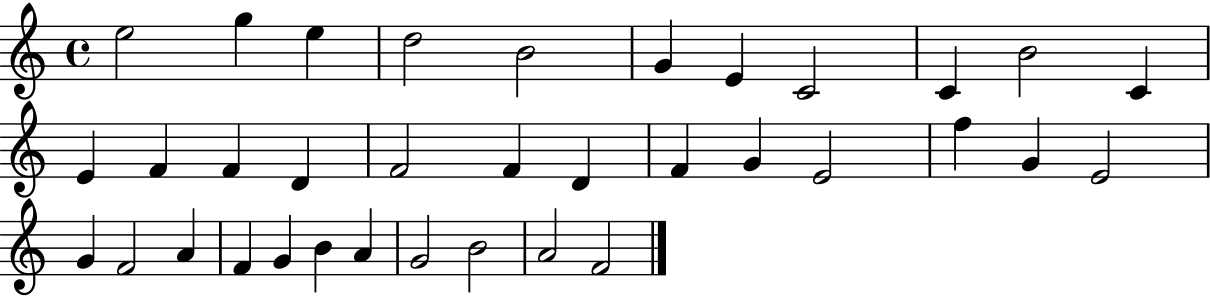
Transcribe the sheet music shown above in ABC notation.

X:1
T:
M:C
L:1/8
K:C
e4 g2 e2 | d4 B4 | G2 E2 C4 | C2 B4 C2 |
E2 F2 F2 D2 | F4 F2 D2 | F2 G2 E4 | f2 G2 E4 |
G2 F4 A2 | F2 G2 B2 A2 | G4 B4 | A4 F4 |]